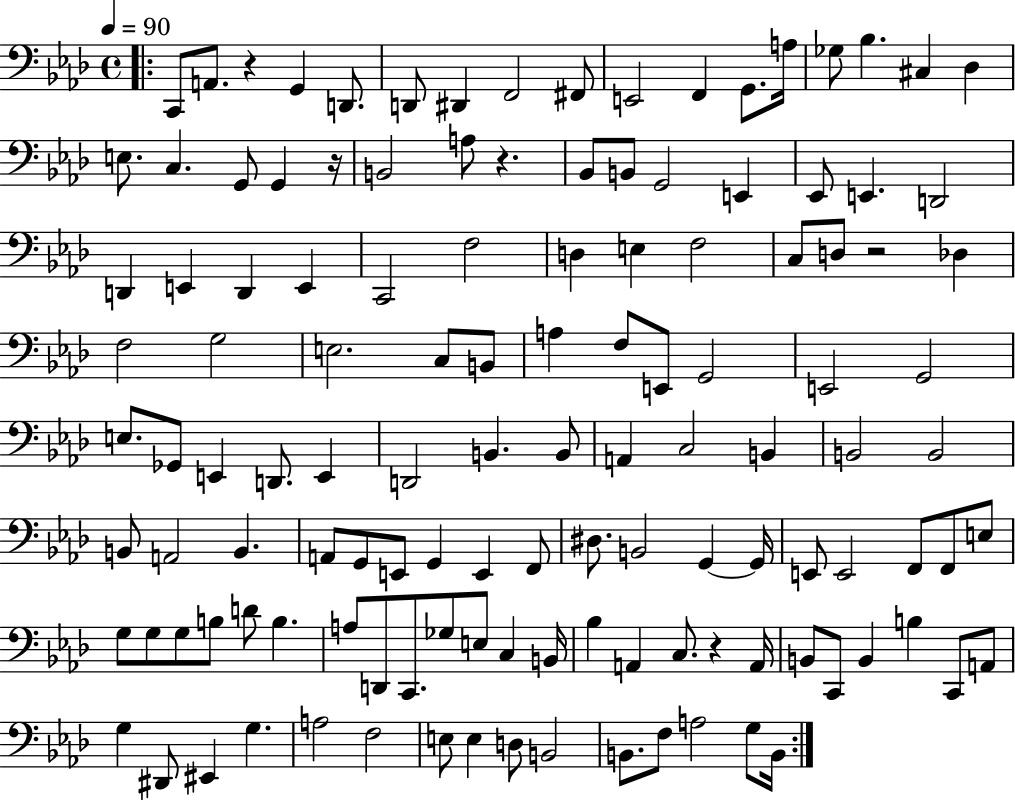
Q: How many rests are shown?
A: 5